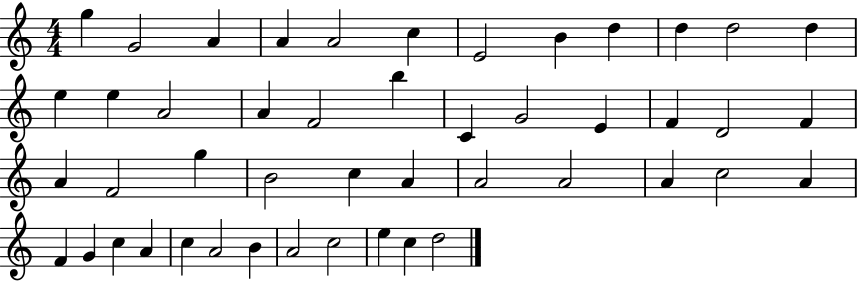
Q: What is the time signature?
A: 4/4